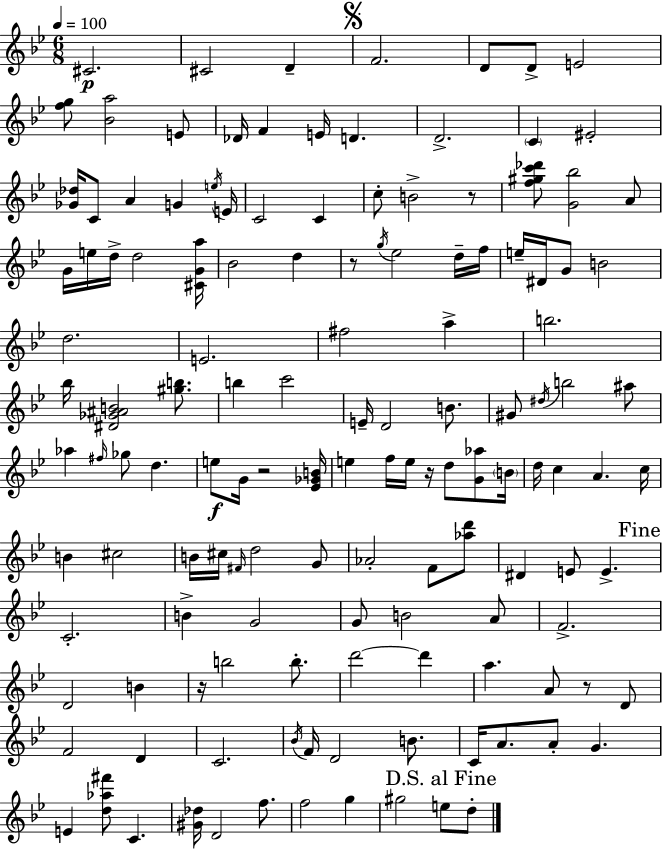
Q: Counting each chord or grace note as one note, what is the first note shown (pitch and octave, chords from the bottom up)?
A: C#4